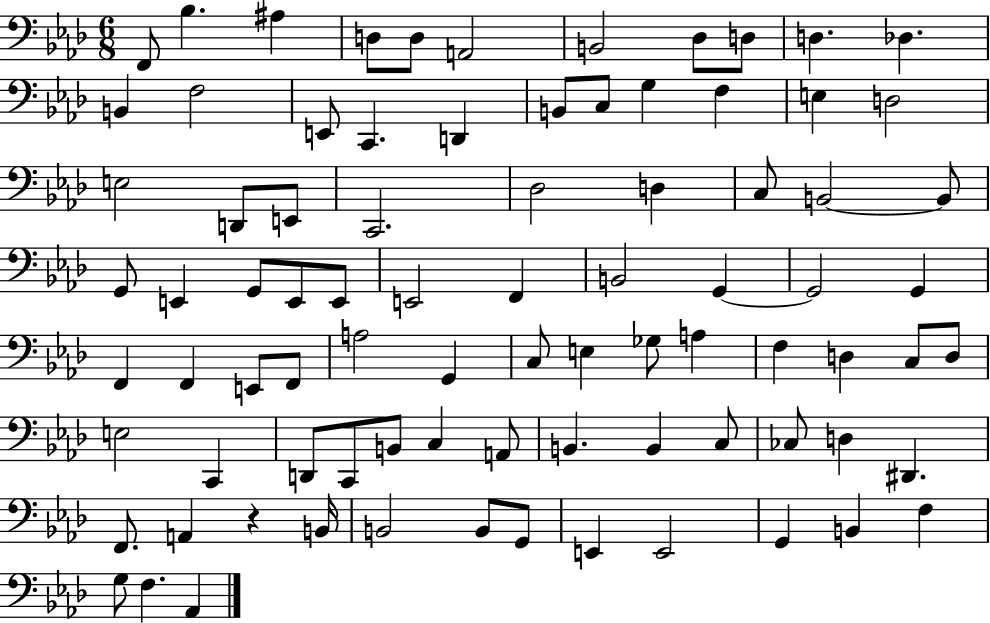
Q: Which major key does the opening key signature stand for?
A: Ab major